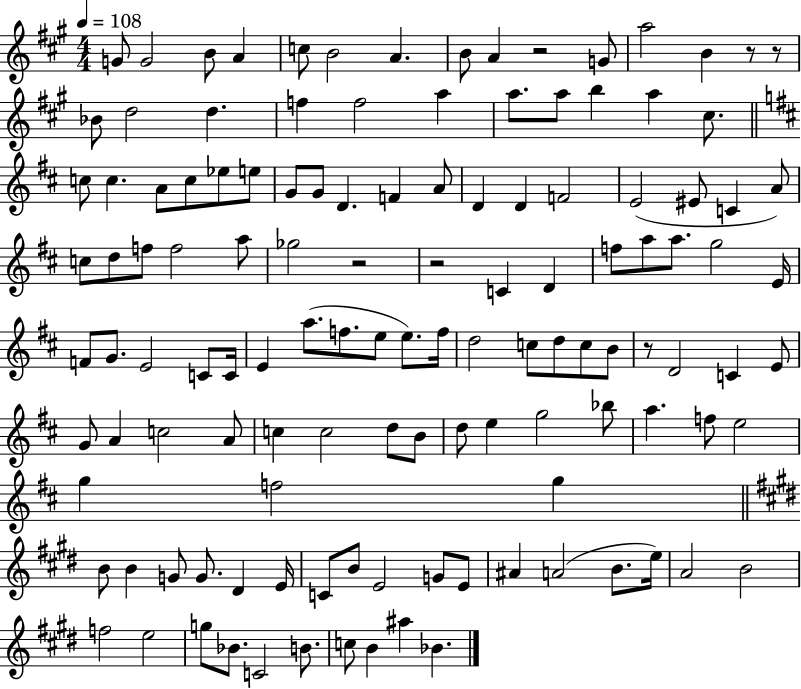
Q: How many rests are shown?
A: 6